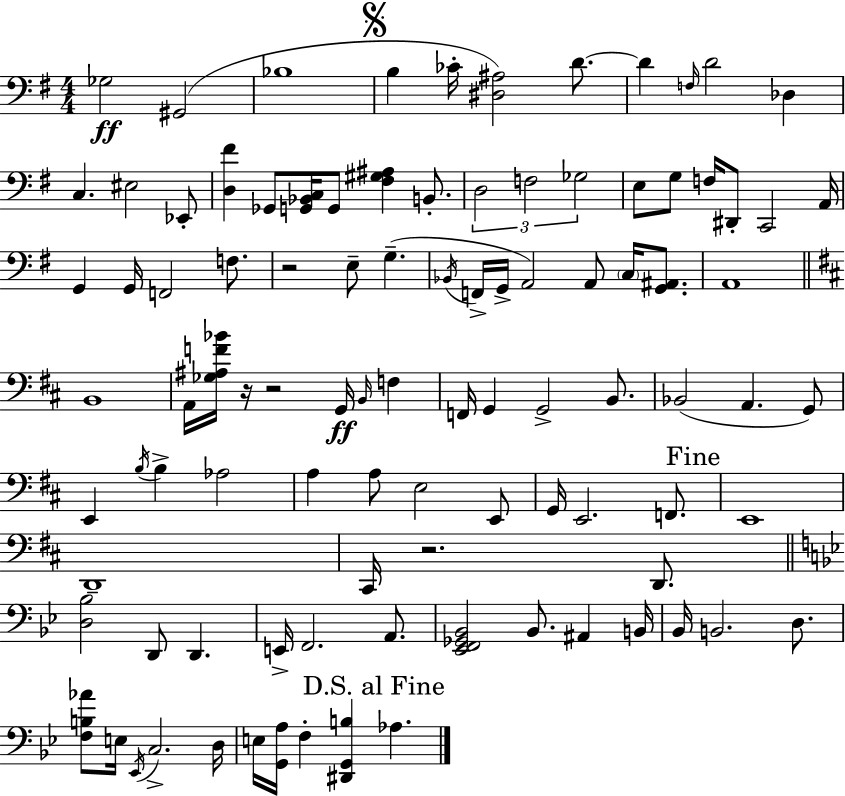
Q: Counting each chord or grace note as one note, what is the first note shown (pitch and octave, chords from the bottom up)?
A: Gb3